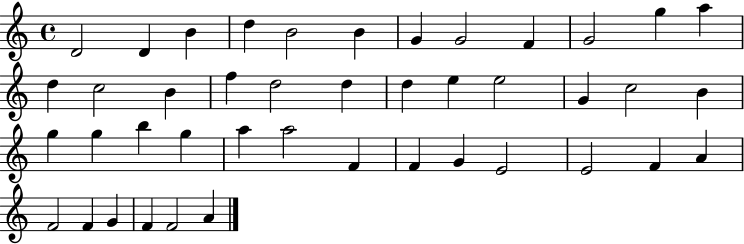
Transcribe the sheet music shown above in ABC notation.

X:1
T:
M:C
L:1/8
K:C
D4 D2 B2 | d2 B4 B2 | G2 G4 F2 | G4 g2 a2 |
d2 c4 B2 | f2 d4 d2 | d2 e2 e4 | G2 c4 B2 |
g2 g2 b2 g2 | a2 a4 F2 | F2 G2 E4 | E4 F2 A2 |
F4 F2 G2 | F2 F4 A2 |]